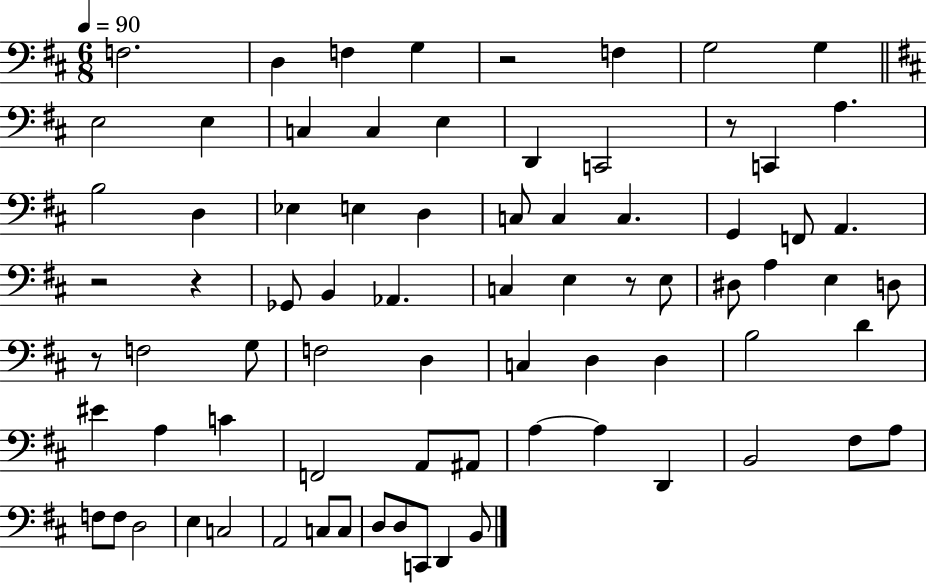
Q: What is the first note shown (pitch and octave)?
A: F3